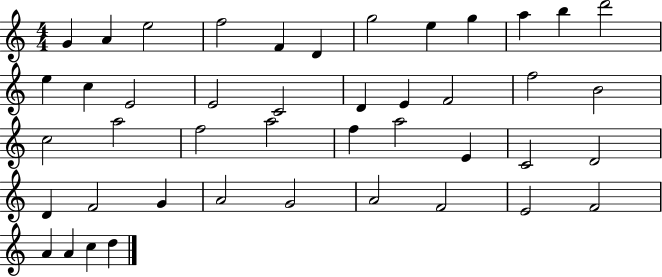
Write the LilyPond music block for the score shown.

{
  \clef treble
  \numericTimeSignature
  \time 4/4
  \key c \major
  g'4 a'4 e''2 | f''2 f'4 d'4 | g''2 e''4 g''4 | a''4 b''4 d'''2 | \break e''4 c''4 e'2 | e'2 c'2 | d'4 e'4 f'2 | f''2 b'2 | \break c''2 a''2 | f''2 a''2 | f''4 a''2 e'4 | c'2 d'2 | \break d'4 f'2 g'4 | a'2 g'2 | a'2 f'2 | e'2 f'2 | \break a'4 a'4 c''4 d''4 | \bar "|."
}